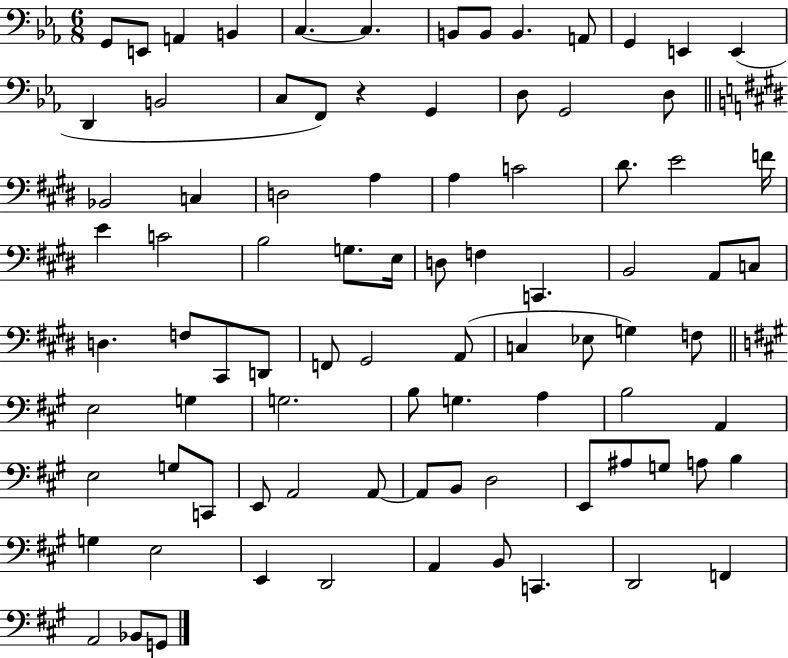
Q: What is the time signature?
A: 6/8